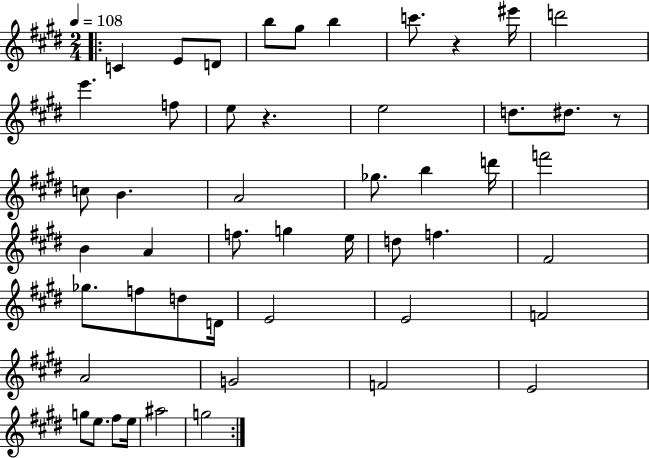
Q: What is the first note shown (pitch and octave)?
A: C4